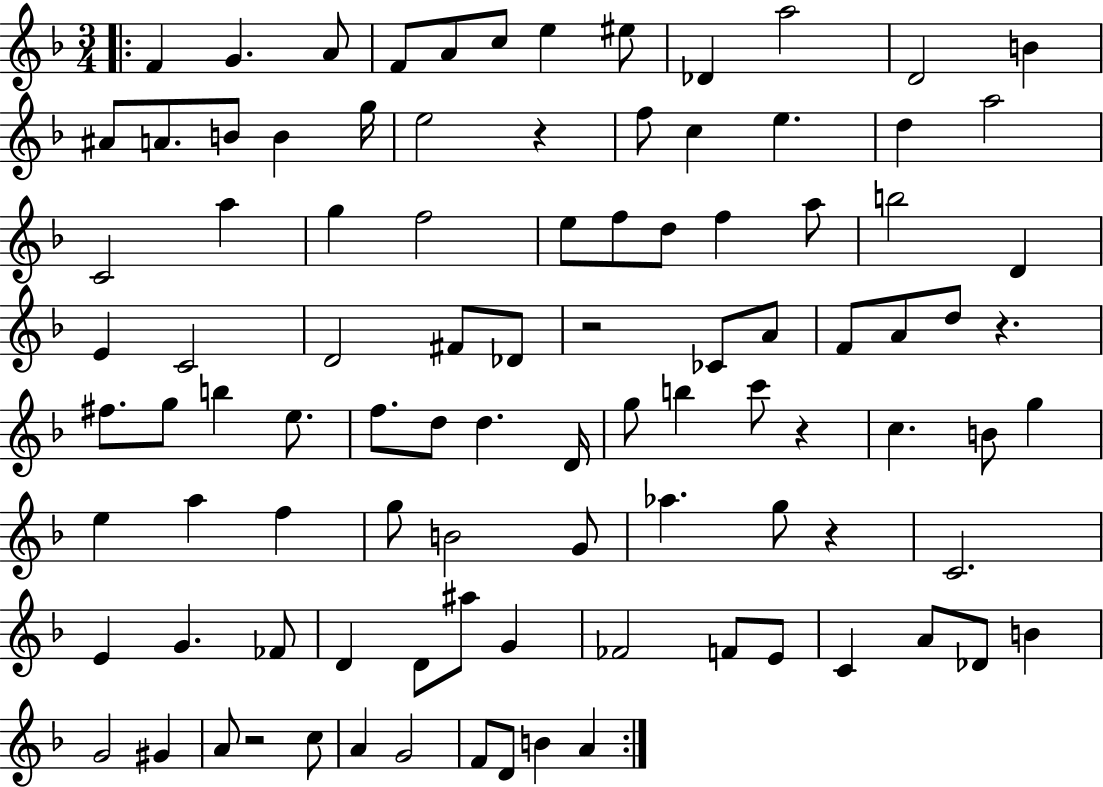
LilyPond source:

{
  \clef treble
  \numericTimeSignature
  \time 3/4
  \key f \major
  \repeat volta 2 { \bar ".|:" f'4 g'4. a'8 | f'8 a'8 c''8 e''4 eis''8 | des'4 a''2 | d'2 b'4 | \break ais'8 a'8. b'8 b'4 g''16 | e''2 r4 | f''8 c''4 e''4. | d''4 a''2 | \break c'2 a''4 | g''4 f''2 | e''8 f''8 d''8 f''4 a''8 | b''2 d'4 | \break e'4 c'2 | d'2 fis'8 des'8 | r2 ces'8 a'8 | f'8 a'8 d''8 r4. | \break fis''8. g''8 b''4 e''8. | f''8. d''8 d''4. d'16 | g''8 b''4 c'''8 r4 | c''4. b'8 g''4 | \break e''4 a''4 f''4 | g''8 b'2 g'8 | aes''4. g''8 r4 | c'2. | \break e'4 g'4. fes'8 | d'4 d'8 ais''8 g'4 | fes'2 f'8 e'8 | c'4 a'8 des'8 b'4 | \break g'2 gis'4 | a'8 r2 c''8 | a'4 g'2 | f'8 d'8 b'4 a'4 | \break }
}